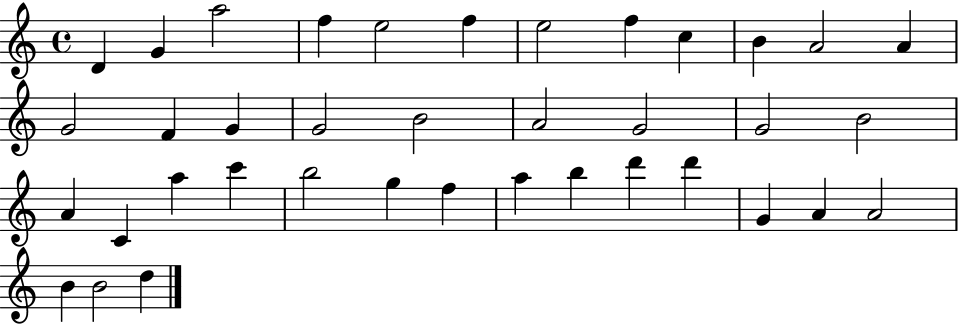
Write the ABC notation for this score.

X:1
T:
M:C
L:1/8
K:C
D2 G2 a4 | f2 e4 f2 | e4 f2 c2 | B2 A4 A2 |
G4 F2 G2 | G4 B4 | A4 G4 | G4 B4 |
A2 C2 a2 c'2 | b4 g2 f2 | a2 b2 d'2 d'2 | G2 A2 A4 |
B2 B4 d2 |]